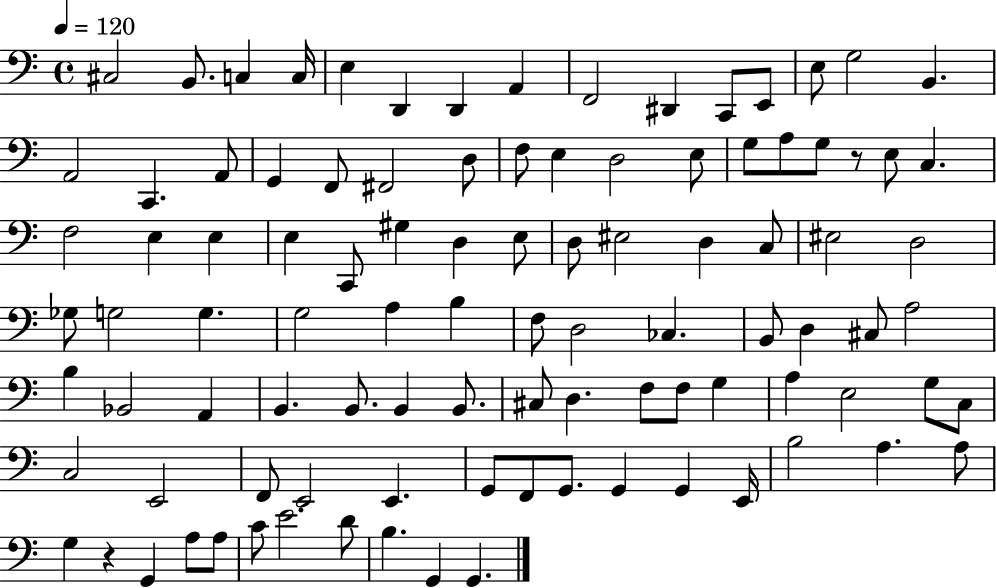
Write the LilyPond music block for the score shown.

{
  \clef bass
  \time 4/4
  \defaultTimeSignature
  \key c \major
  \tempo 4 = 120
  cis2 b,8. c4 c16 | e4 d,4 d,4 a,4 | f,2 dis,4 c,8 e,8 | e8 g2 b,4. | \break a,2 c,4. a,8 | g,4 f,8 fis,2 d8 | f8 e4 d2 e8 | g8 a8 g8 r8 e8 c4. | \break f2 e4 e4 | e4 c,8 gis4 d4 e8 | d8 eis2 d4 c8 | eis2 d2 | \break ges8 g2 g4. | g2 a4 b4 | f8 d2 ces4. | b,8 d4 cis8 a2 | \break b4 bes,2 a,4 | b,4. b,8. b,4 b,8. | cis8 d4. f8 f8 g4 | a4 e2 g8 c8 | \break c2 e,2 | f,8 e,2 e,4. | g,8 f,8 g,8. g,4 g,4 e,16 | b2 a4. a8 | \break g4 r4 g,4 a8 a8 | c'8 e'2. d'8 | b4. g,4 g,4. | \bar "|."
}